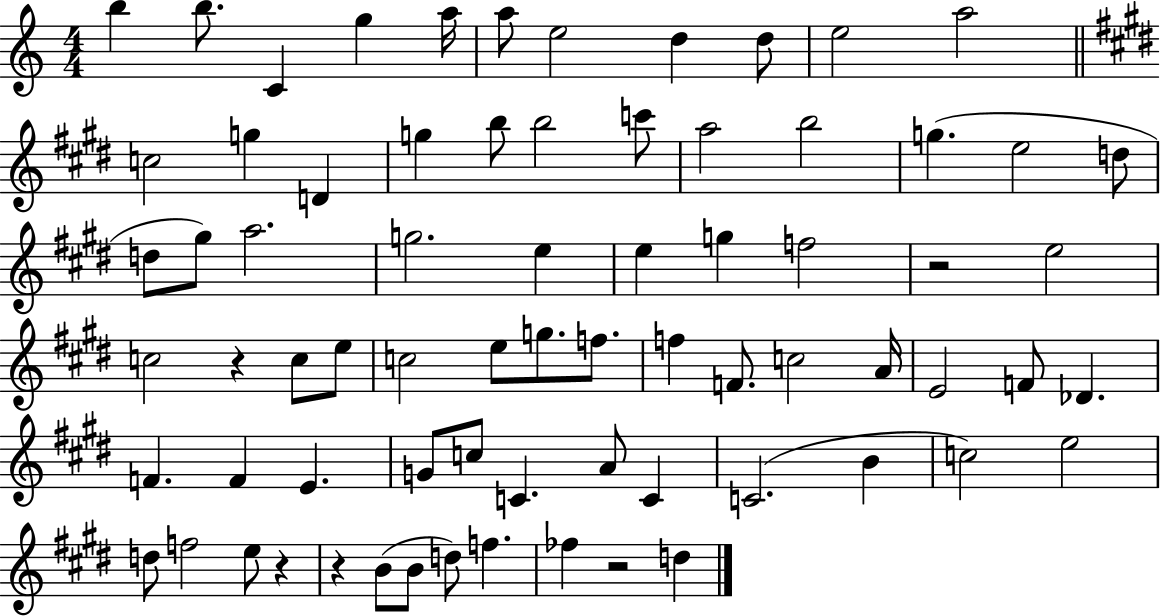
X:1
T:
M:4/4
L:1/8
K:C
b2 b3/2 C2 g2 a/2 | a e4 d2 d | e4 a4 ||
K:E
=c4 =g2 =D2 | =g2 b b4 =c' | a4 b4 | (=g3 e4 =d |
=d g) a6 | =g6 e2 | e2 =g2 =f4 | z4 e4 |
=c4 z2 =c e | =c4 e =g3/2 =f3/2 | =f2 =F3/2 =c4 A/2 | E4 =F _D3 |
=F3 =F2 E3 | =G =c =C3 A =C2 | (=C6 B2 | =c4) e4 |
=d =f4 e z2 | z2 (B B =d) =f3 | _f2 z4 =d2 |]